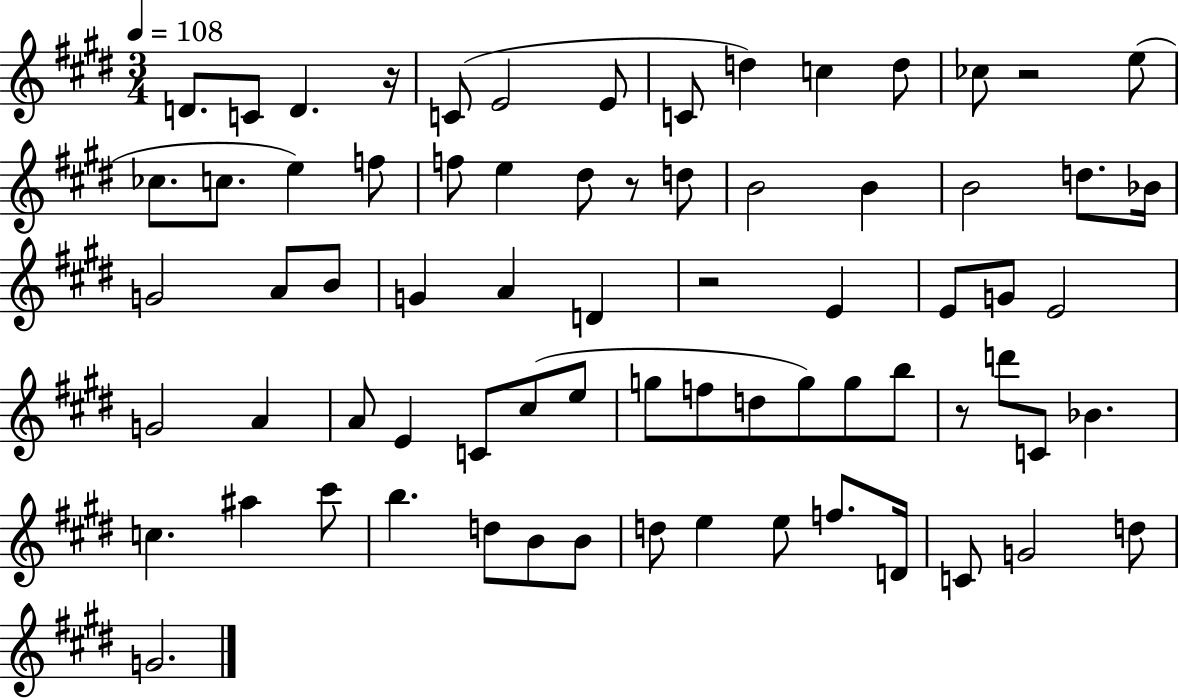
{
  \clef treble
  \numericTimeSignature
  \time 3/4
  \key e \major
  \tempo 4 = 108
  d'8. c'8 d'4. r16 | c'8( e'2 e'8 | c'8 d''4) c''4 d''8 | ces''8 r2 e''8( | \break ces''8. c''8. e''4) f''8 | f''8 e''4 dis''8 r8 d''8 | b'2 b'4 | b'2 d''8. bes'16 | \break g'2 a'8 b'8 | g'4 a'4 d'4 | r2 e'4 | e'8 g'8 e'2 | \break g'2 a'4 | a'8 e'4 c'8 cis''8( e''8 | g''8 f''8 d''8 g''8) g''8 b''8 | r8 d'''8 c'8 bes'4. | \break c''4. ais''4 cis'''8 | b''4. d''8 b'8 b'8 | d''8 e''4 e''8 f''8. d'16 | c'8 g'2 d''8 | \break g'2. | \bar "|."
}